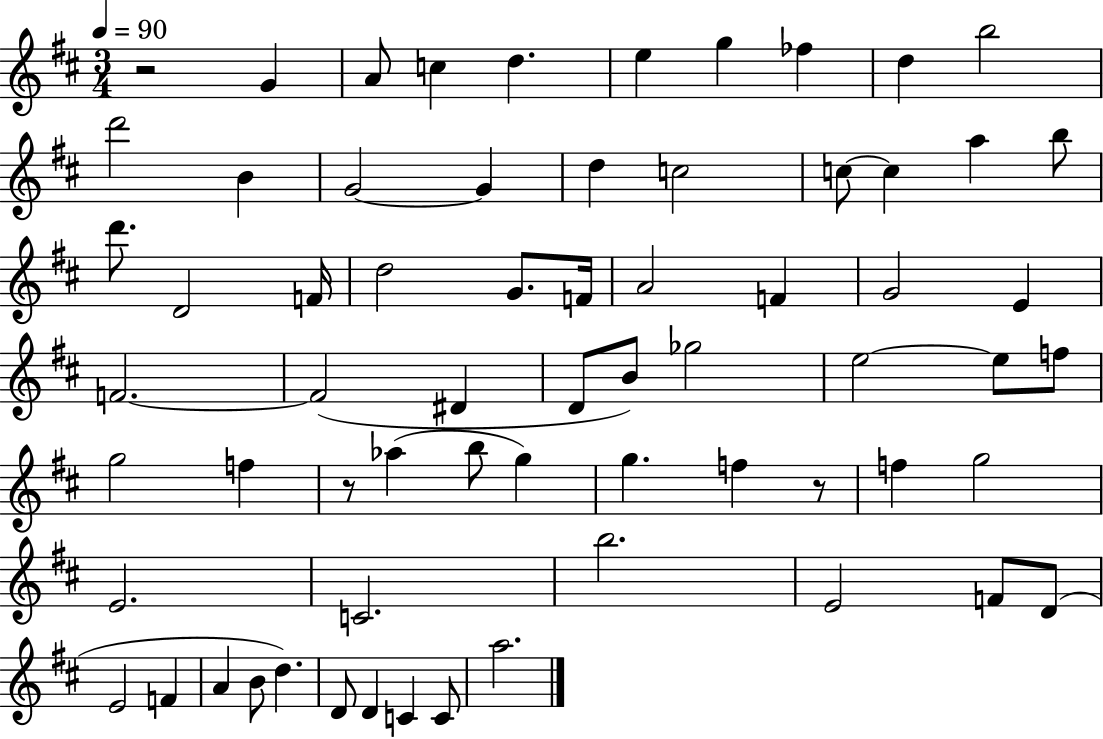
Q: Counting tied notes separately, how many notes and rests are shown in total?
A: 66